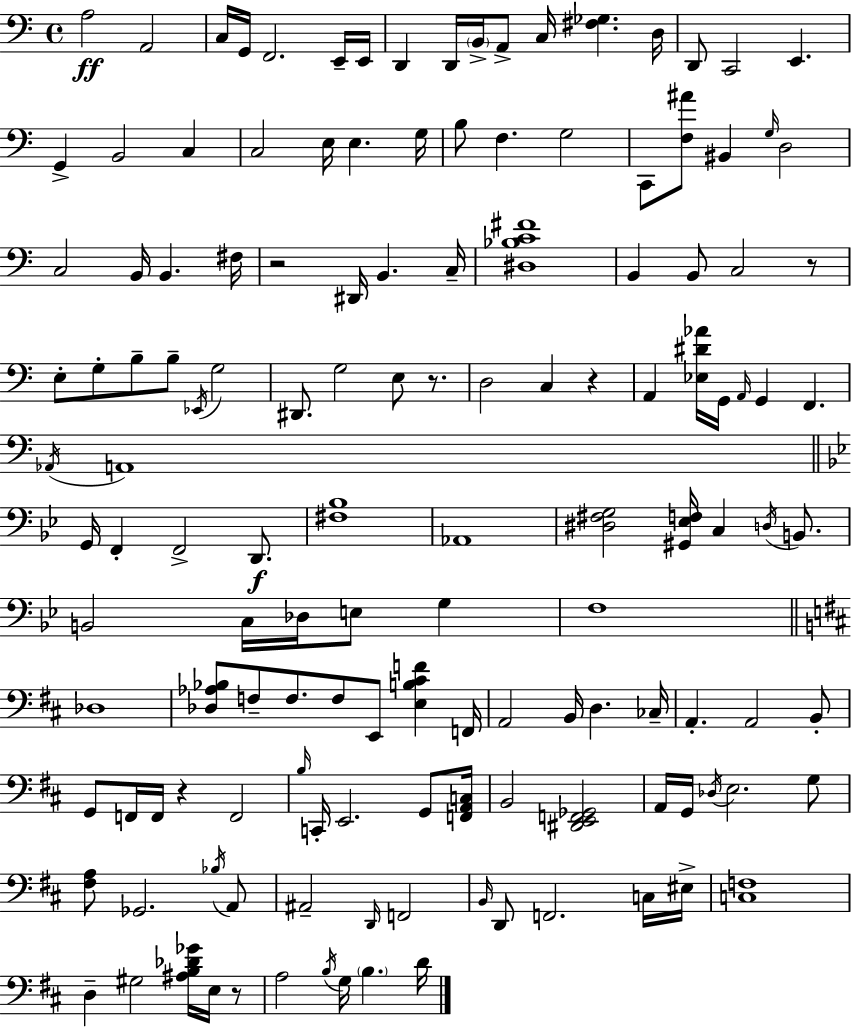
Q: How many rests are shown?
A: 6